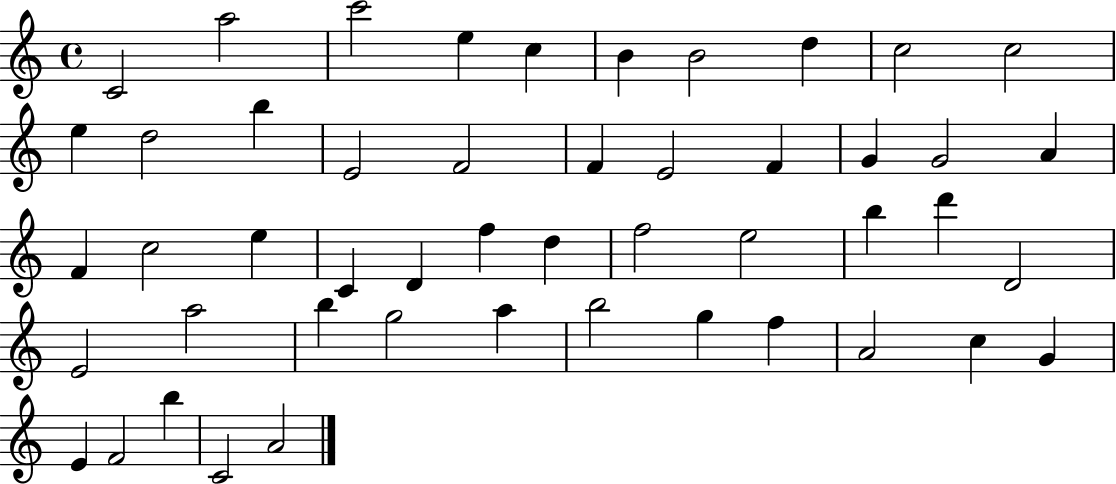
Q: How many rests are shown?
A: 0